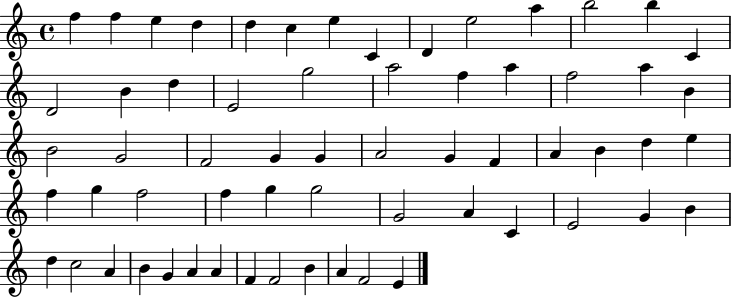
X:1
T:
M:C
L:1/8
K:C
f2 f2 e2 d2 | d2 c2 e2 C2 | D2 e4 a2 | b4 b2 C2 |
D4 B2 d2 | E4 g4 | a4 f2 a2 | f4 a2 B2 |
B4 G4 | F4 G2 G2 | A4 G2 F2 | A2 B2 d2 e2 |
f2 g2 f4 | f2 g2 g4 | G4 A2 C2 | E4 G2 B2 |
d2 c4 A2 | B2 G2 A2 A2 | F2 F4 B2 | A2 F4 E2 |]